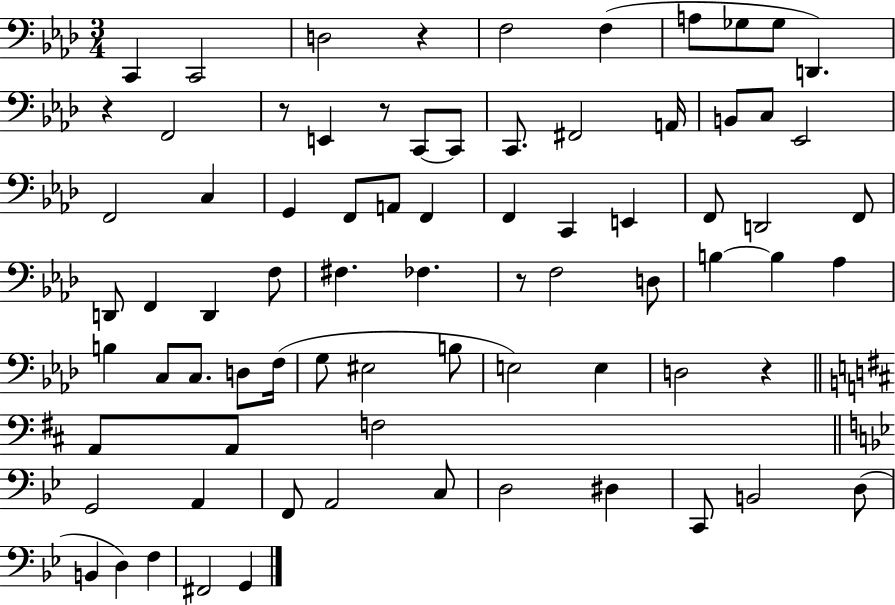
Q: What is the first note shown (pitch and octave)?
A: C2